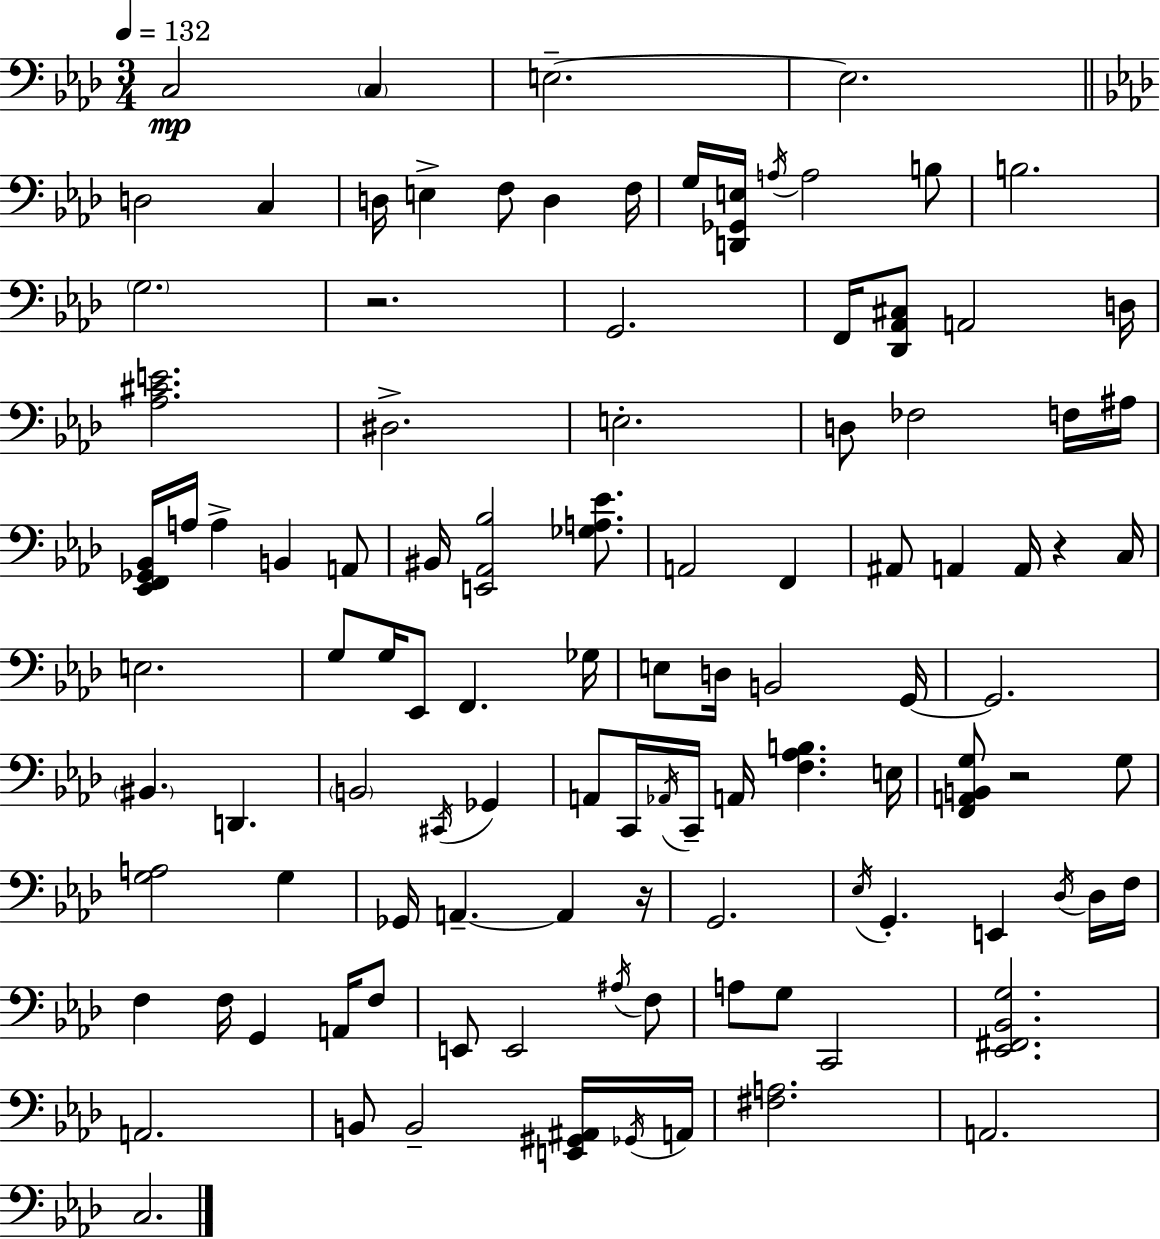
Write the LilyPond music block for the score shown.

{
  \clef bass
  \numericTimeSignature
  \time 3/4
  \key f \minor
  \tempo 4 = 132
  c2\mp \parenthesize c4 | e2.--~ | e2. | \bar "||" \break \key aes \major d2 c4 | d16 e4-> f8 d4 f16 | g16 <d, ges, e>16 \acciaccatura { a16 } a2 b8 | b2. | \break \parenthesize g2. | r2. | g,2. | f,16 <des, aes, cis>8 a,2 d16 | \break <aes cis' e'>2. | dis2.-> | e2.-. | d8 fes2 f16 ais16 | \break <ees, f, ges, bes,>16 a16 a4-> b,4 a,8 | bis,16 <e, aes, bes>2 <ges a ees'>8. | a,2 f,4 | ais,8 a,4 a,16 r4 c16 | \break e2. | g8 g16 ees,8 f,4. ges16 | e8 d16 b,2 g,16~ | g,2. | \break \parenthesize bis,4. d,4. | \parenthesize b,2 \acciaccatura { cis,16 } ges,4 | a,8 c,16 \acciaccatura { aes,16 } c,16-- a,16 <f aes b>4. e16 | <f, a, b, g>8 r2 g8 | \break <g a>2 g4 | ges,16 a,4.--~ a,4 r16 | g,2. | \acciaccatura { ees16 } g,4.-. e,4 \acciaccatura { des16 } des16 f16 | \break f4 f16 g,4 a,16 f8 | e,8 e,2 \acciaccatura { ais16 } f8 | a8 g8 c,2 | <ees, fis, bes, g>2. | \break a,2. | b,8 b,2-- <e, gis, ais,>16 \acciaccatura { ges,16 } a,16 | <fis a>2. | a,2. | \break c2. | \bar "|."
}